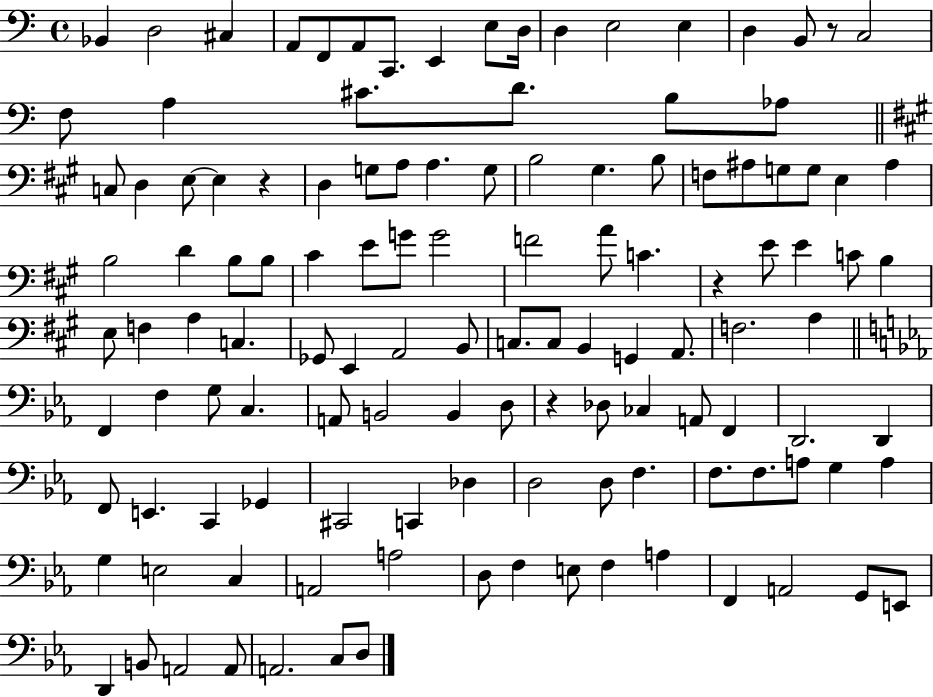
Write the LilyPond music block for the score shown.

{
  \clef bass
  \time 4/4
  \defaultTimeSignature
  \key c \major
  bes,4 d2 cis4 | a,8 f,8 a,8 c,8. e,4 e8 d16 | d4 e2 e4 | d4 b,8 r8 c2 | \break f8 a4 cis'8. d'8. b8 aes8 | \bar "||" \break \key a \major c8 d4 e8~ e4 r4 | d4 g8 a8 a4. g8 | b2 gis4. b8 | f8 ais8 g8 g8 e4 ais4 | \break b2 d'4 b8 b8 | cis'4 e'8 g'8 g'2 | f'2 a'8 c'4. | r4 e'8 e'4 c'8 b4 | \break e8 f4 a4 c4. | ges,8 e,4 a,2 b,8 | c8. c8 b,4 g,4 a,8. | f2. a4 | \break \bar "||" \break \key ees \major f,4 f4 g8 c4. | a,8 b,2 b,4 d8 | r4 des8 ces4 a,8 f,4 | d,2. d,4 | \break f,8 e,4. c,4 ges,4 | cis,2 c,4 des4 | d2 d8 f4. | f8. f8. a8 g4 a4 | \break g4 e2 c4 | a,2 a2 | d8 f4 e8 f4 a4 | f,4 a,2 g,8 e,8 | \break d,4 b,8 a,2 a,8 | a,2. c8 d8 | \bar "|."
}